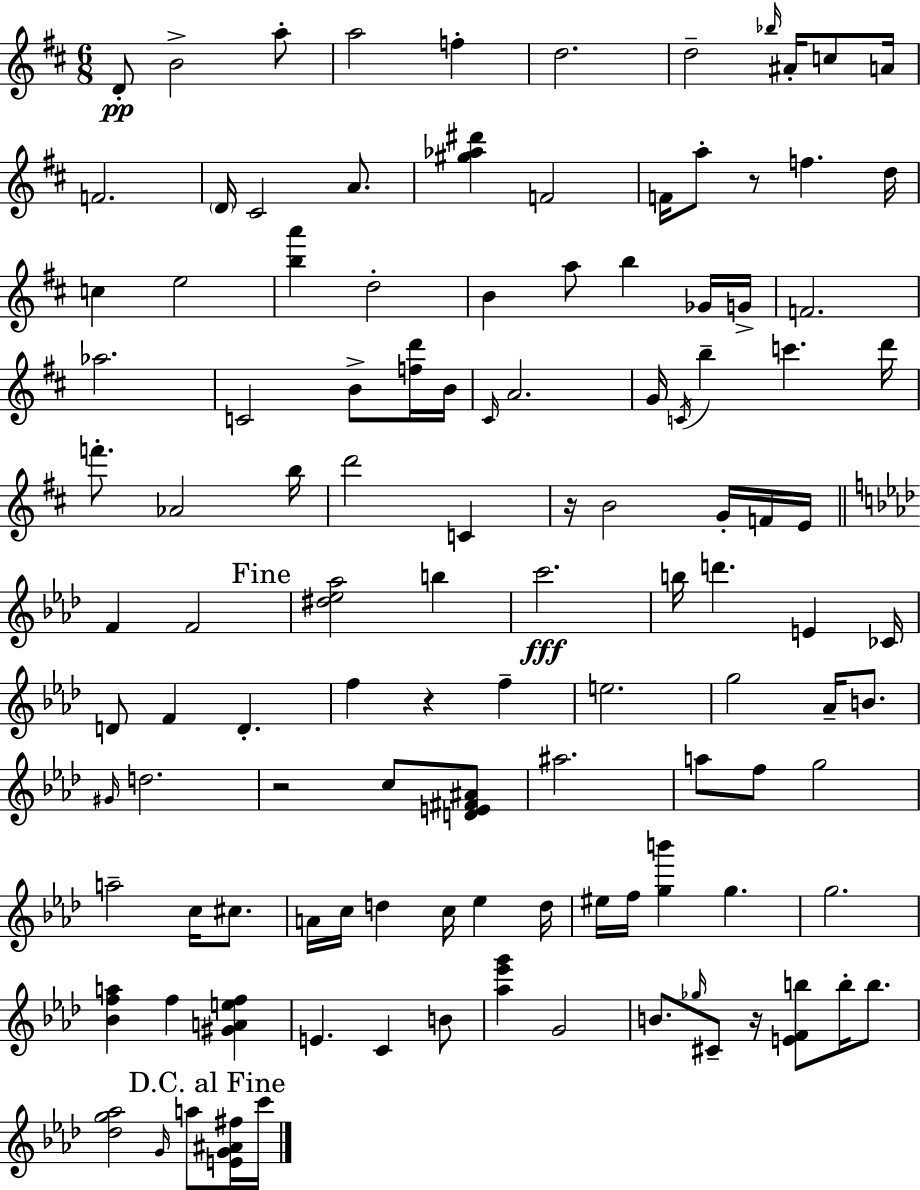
{
  \clef treble
  \numericTimeSignature
  \time 6/8
  \key d \major
  d'8-.\pp b'2-> a''8-. | a''2 f''4-. | d''2. | d''2-- \grace { bes''16 } ais'16-. c''8 a'16 | \break f'2. | \parenthesize d'16 cis'2 a'8. | <gis'' aes'' dis'''>4 f'2 | f'16 a''8-. r8 f''4. d''16 | \break c''4 e''2 | <b'' a'''>4 d''2-. | b'4 a''8 b''4 ges'16 g'16-> | f'2. | \break aes''2. | c'2 b'8-> <f'' d'''>16 b'16 | \grace { cis'16 } a'2. | g'16 \acciaccatura { c'16 } b''4-- c'''4. d'''16 | \break f'''8.-. aes'2 b''16 | d'''2 c'4 | r16 b'2 g'16-. f'16 e'16 | \bar "||" \break \key aes \major f'4 f'2 | \once \override Score.RehearsalMark.break-visibility = #begin-of-line-invisible \once \override Score.RehearsalMark.self-alignment-X = #RIGHT \mark "Fine" <dis'' ees'' aes''>2 b''4 | c'''2.\fff | b''16 d'''4. e'4 ces'16 | \break d'8 f'4 d'4.-. | f''4 r4 f''4-- | e''2. | g''2 aes'16-- b'8. | \break \grace { gis'16 } d''2. | r2 c''8 <d' e' fis' ais'>8 | ais''2. | a''8 f''8 g''2 | \break a''2-- c''16 cis''8. | a'16 c''16 d''4 c''16 ees''4 d''16 | eis''16 f''16 <g'' b'''>4 g''4. | g''2. | \break <bes' f'' a''>4 f''4 <gis' a' e'' f''>4 | e'4. c'4 b'8 | <aes'' ees''' g'''>4 g'2 | b'8. \grace { ges''16 } cis'8-- r16 <e' f' b''>8 b''16-. b''8. | \break <des'' g'' aes''>2 \grace { g'16 } a''8 <e' g' ais' fis''>16 c'''16 | \once \override Score.RehearsalMark.break-visibility = #begin-of-line-invisible \once \override Score.RehearsalMark.self-alignment-X = #RIGHT \mark "D.C. al Fine" \bar "|."
}